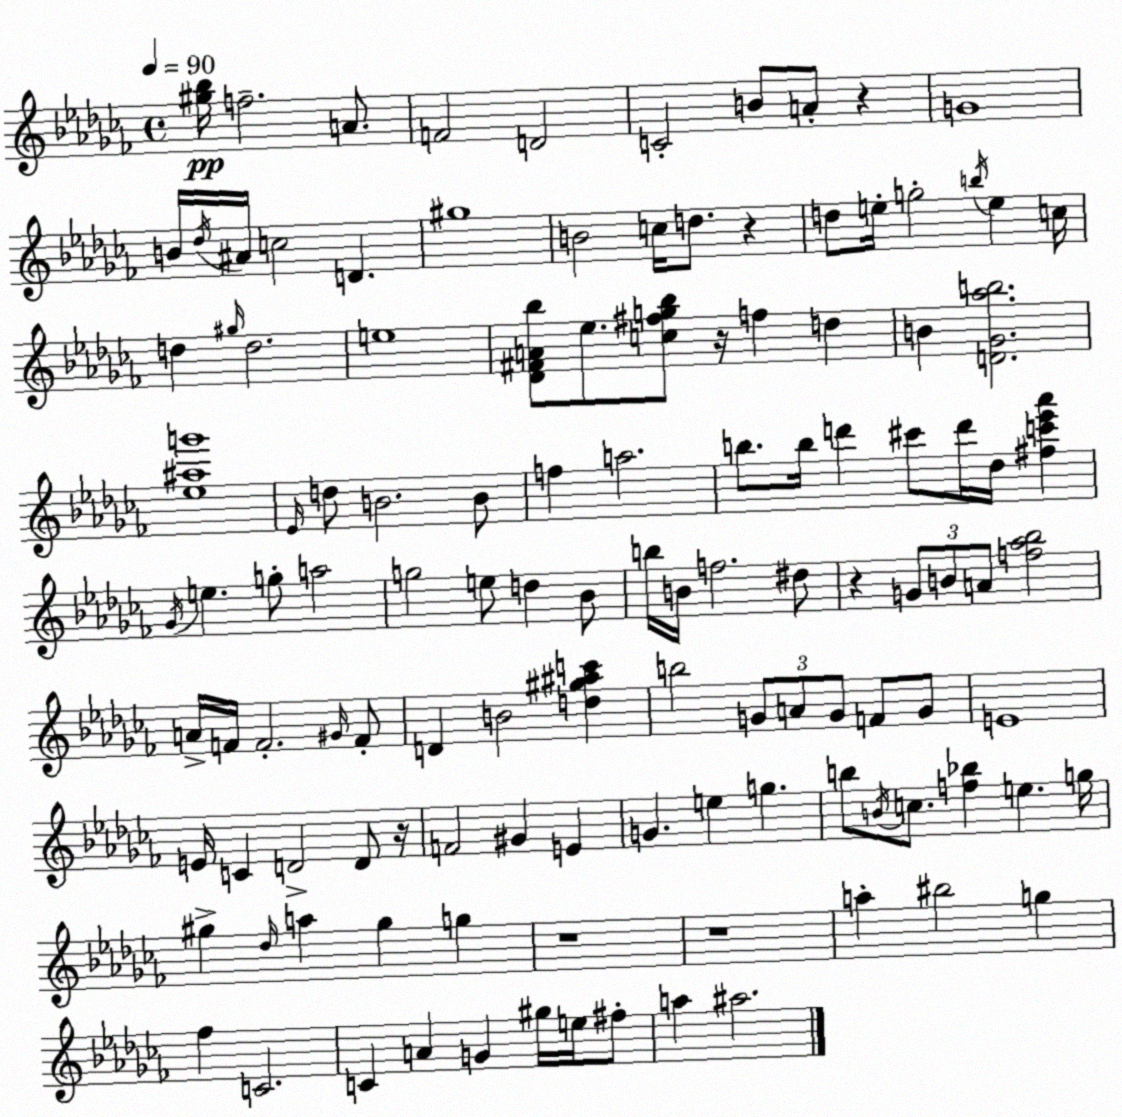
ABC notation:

X:1
T:
M:C
L:1/8
Q:1/4=90
K:Abm
!pp![^gb]/2 !tenuto!=f6 =A3/2 | =F4 =D4 | .=C4 =B .=A z2 | =G8 |
=B/2 {/d/2} ^A/2 =c4 =D3 | ^g8 | =B4 =c/2 =d3/2 z2 | =d .=e/2 .=g4 {/=b/2} =e2 =c/2 |
=d2 {^g/2} =d6 | =e8 | [D^F=Ab] e3/2 [=c^f=gb] z/2 =f2 =d2 | =B2 [=DGa=b]6 |
[e^a=g']8 | {E/2} =d =B6 =B | =f2 =a6 | =b3/2 =b/2 =d'2 ^c' =d'/2 _d/2 [^f=c'e'a']2 |
{/G/2} =e3 .=g =a4 | =g4 =e =d2 B | =b/2 =B/2 =f6 ^d | z2 (3=G =B =A [=f_a_b]4 |
!accent!=A/2 =F/2 .=F6 {^G/2} .=F | =D2 =B4 [=d^g^a=c']2 | =b4 (3=G =A =G =F =G | =E8 |
=E/2 =C2 !accent!=D4 =D z/2 | =F4 ^G2 =E2 | =G3 =e2 =g3 | =b {/=B/2} =c3/2 [=f_b]2 =e3 =g/2 |
!accent!^g2 {d/2} =a2 ^g2 =g2 | z8 | z8 | .=a2 ^b4 =g2 |
f2 =C6 | =C2 =A2 =G2 ^g/2 =e/2 .^f | =a2 ^a6 |]